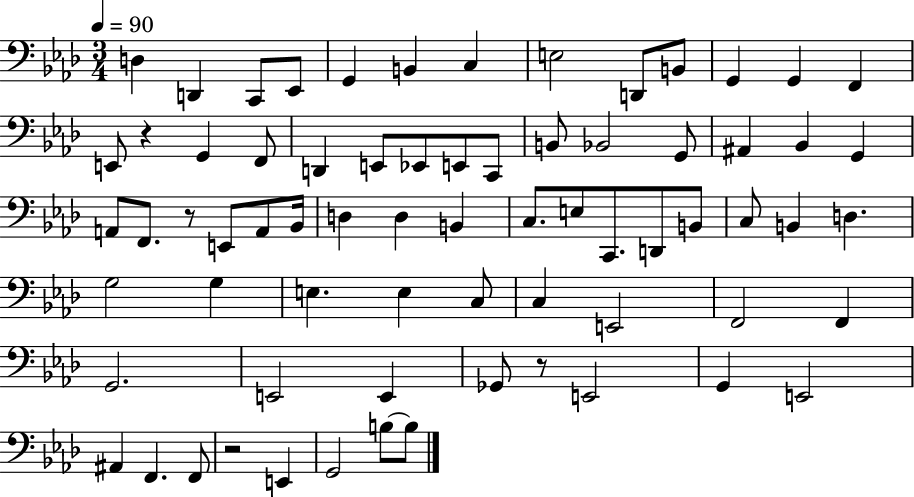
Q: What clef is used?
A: bass